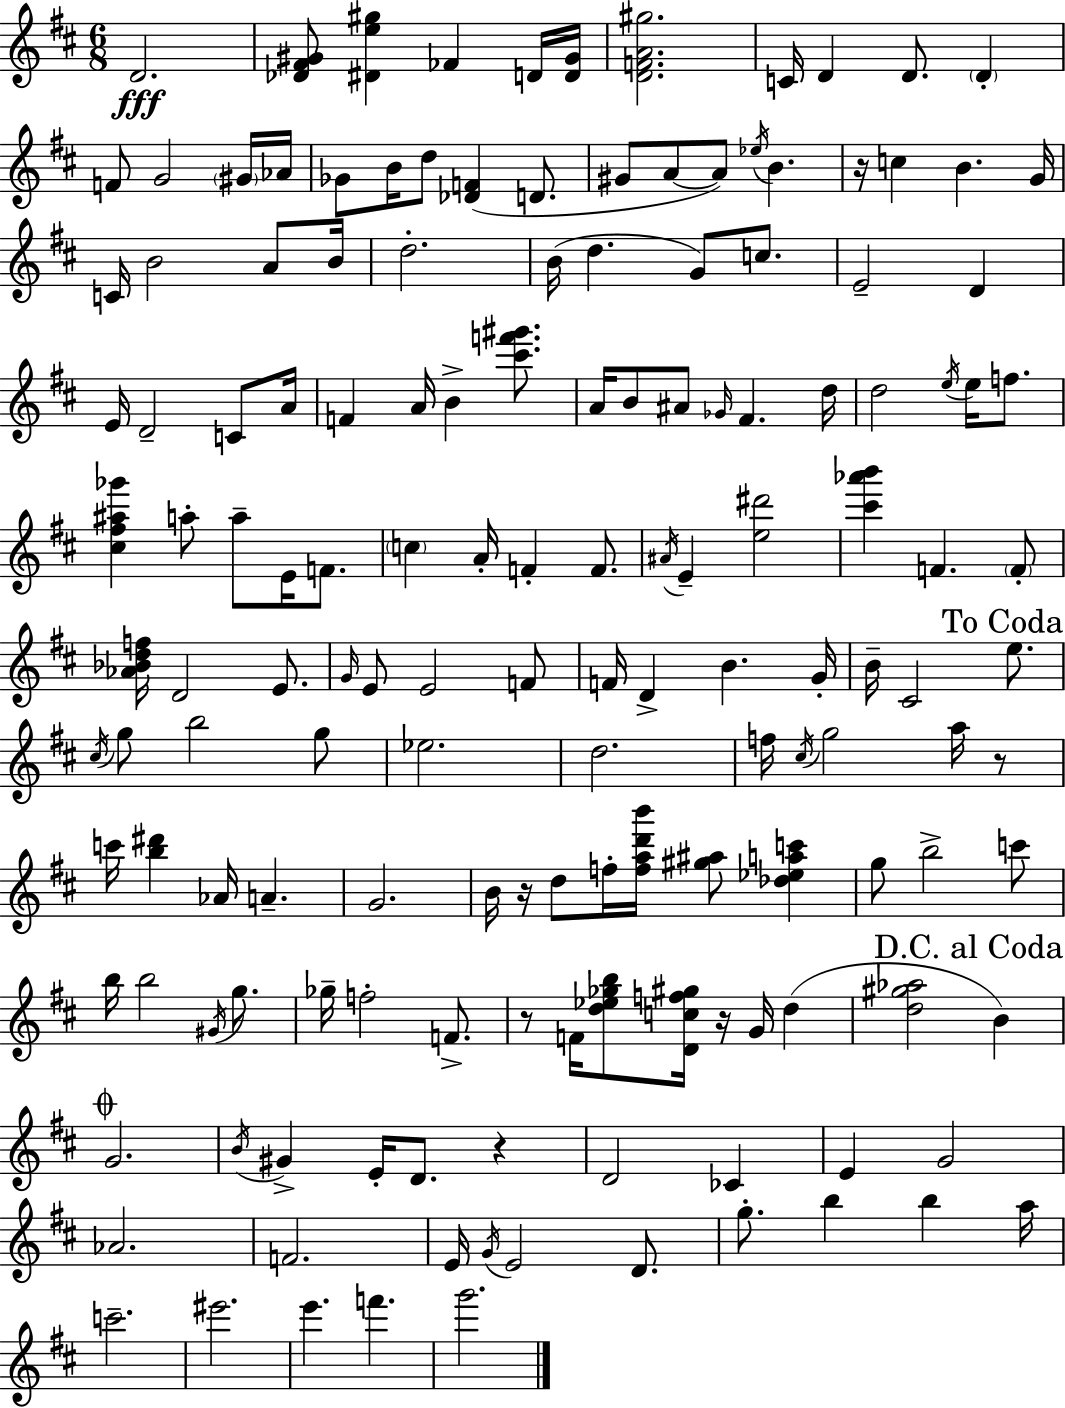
{
  \clef treble
  \numericTimeSignature
  \time 6/8
  \key d \major
  d'2.\fff | <des' fis' gis'>8 <dis' e'' gis''>4 fes'4 d'16 <d' gis'>16 | <d' f' a' gis''>2. | c'16 d'4 d'8. \parenthesize d'4-. | \break f'8 g'2 \parenthesize gis'16 aes'16 | ges'8 b'16 d''8 <des' f'>4( d'8. | gis'8 a'8~ a'8) \acciaccatura { ees''16 } b'4. | r16 c''4 b'4. g'16 | \break c'16 b'2 a'8 b'16 | d''2.-. | b'16( d''4. g'8) c''8. | e'2-- d'4 | \break e'16 d'2-- c'8 a'16 | f'4 a'16 b'4-> <cis''' f''' gis'''>8. | a'16 b'8 ais'8 \grace { ges'16 } fis'4. d''16 | d''2 \acciaccatura { e''16 } e''16 f''8. | \break <cis'' fis'' ais'' ges'''>4 a''8-. a''8-- e'16 f'8. | \parenthesize c''4 a'16-. f'4-. f'8. | \acciaccatura { ais'16 } e'4-- <e'' dis'''>2 | <cis''' aes''' b'''>4 f'4. \parenthesize f'8-. | \break <aes' bes' d'' f''>16 d'2 e'8. | \grace { g'16 } e'8 e'2 f'8 | f'16 d'4-> b'4. g'16-. | b'16-- cis'2 e''8. | \break \once \override Score.RehearsalMark.break-visibility = #begin-of-line-invisible \once \override Score.RehearsalMark.self-alignment-X = #RIGHT \mark "To Coda" \acciaccatura { cis''16 } g''8 b''2 g''8 | ees''2. | d''2. | f''16 \acciaccatura { cis''16 } g''2 a''16 r8 | \break c'''16 <b'' dis'''>4 aes'16 a'4.-- | g'2. | b'16 r16 d''8 f''16-. <f'' a'' d''' b'''>16 <gis'' ais''>8 <des'' ees'' a'' c'''>4 | g''8 b''2-> c'''8 | \break b''16 b''2 \acciaccatura { gis'16 } g''8. | ges''16-- f''2-. f'8.-> | r8 f'16 <d'' ees'' ges'' b''>8 <d' c'' f'' gis''>16 r16 g'16 d''4( | <d'' gis'' aes''>2 b'4) | \break \once \override Score.RehearsalMark.break-visibility = #begin-of-line-invisible \once \override Score.RehearsalMark.self-alignment-X = #RIGHT \mark "D.C. al Coda" <>^\markup { \musicglyph "scripts.coda" } g'2. | \acciaccatura { b'16 } gis'4-> e'16-. d'8. r4 | d'2 ces'4 | e'4 g'2 | \break aes'2. | f'2. | e'16 \acciaccatura { g'16 } e'2 d'8. | g''8.-. b''4 b''4 a''16 | \break c'''2.-- | eis'''2. | e'''4. f'''4. | g'''2. | \break \bar "|."
}